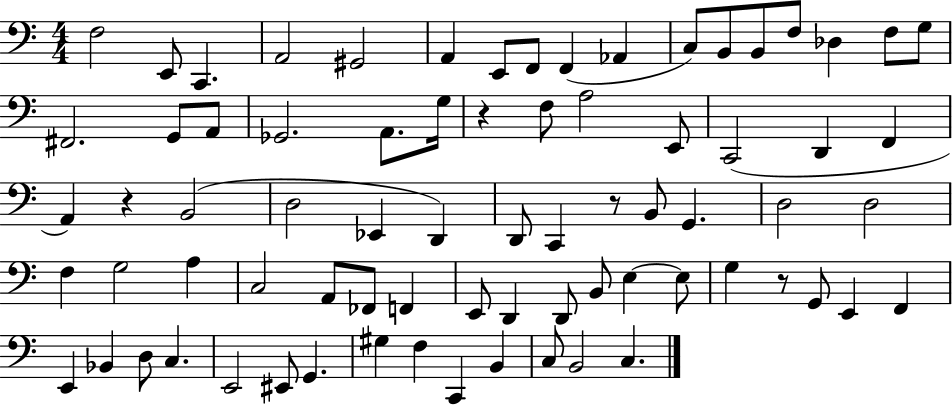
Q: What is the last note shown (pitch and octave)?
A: C3